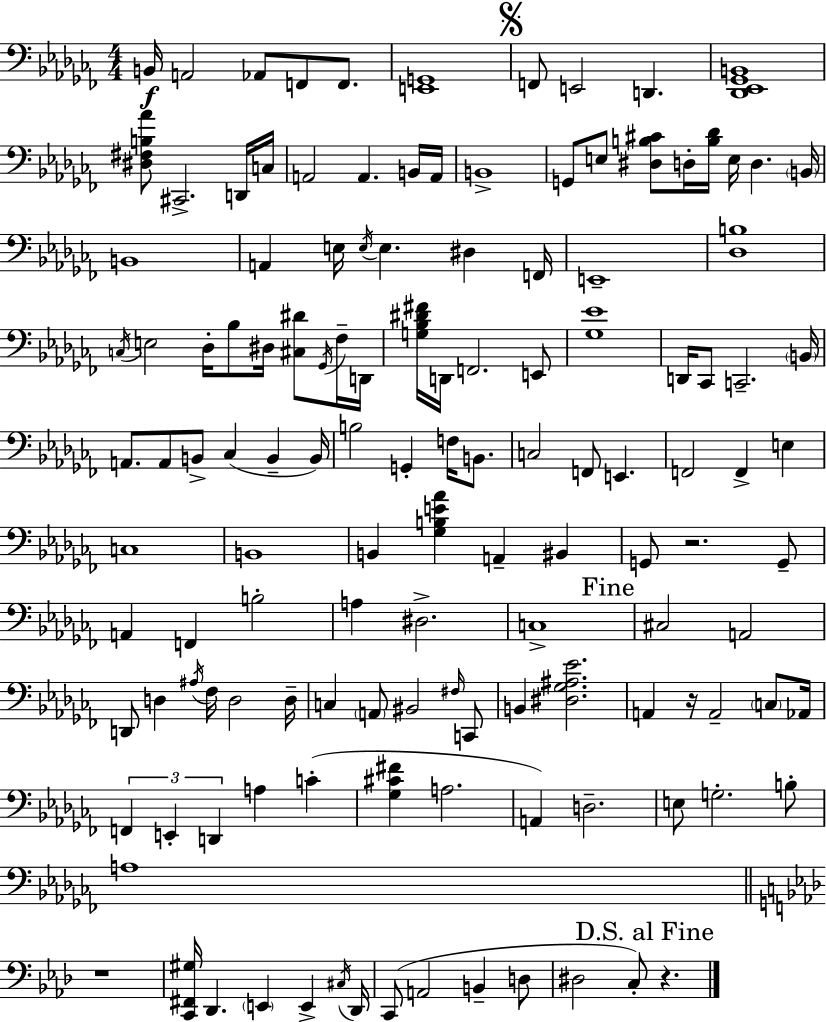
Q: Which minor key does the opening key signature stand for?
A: Ab minor